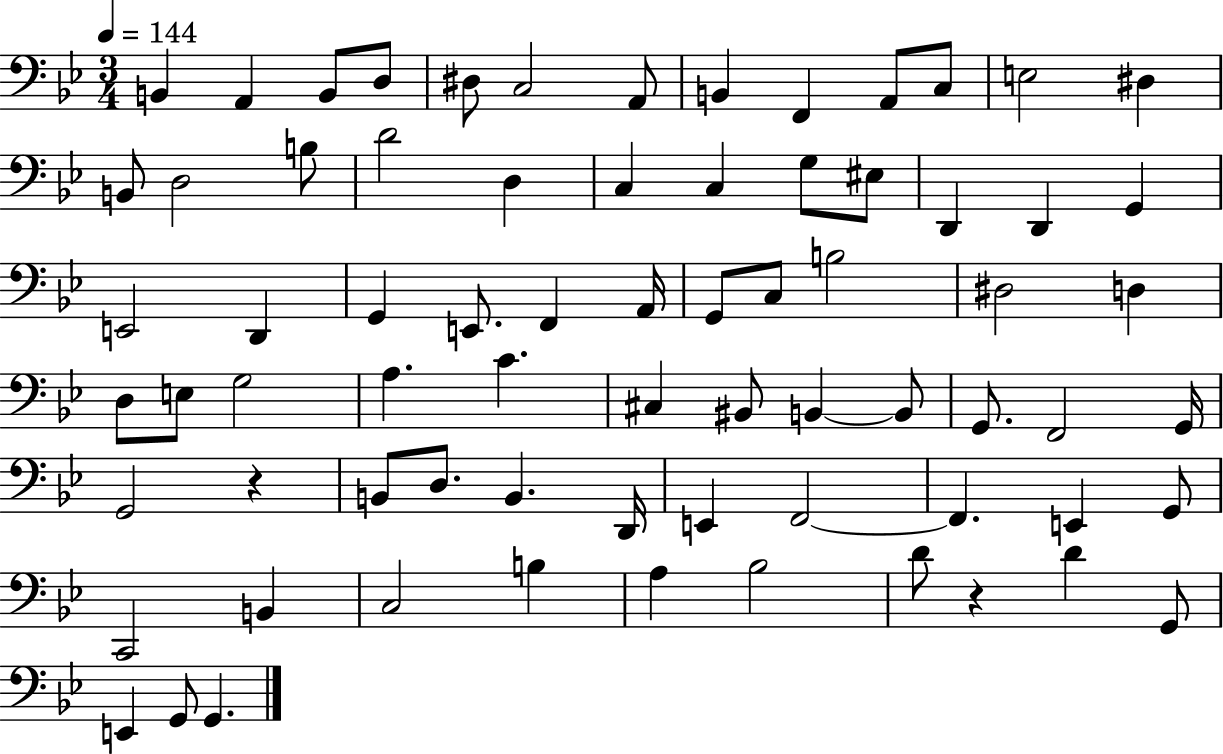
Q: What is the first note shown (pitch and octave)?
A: B2